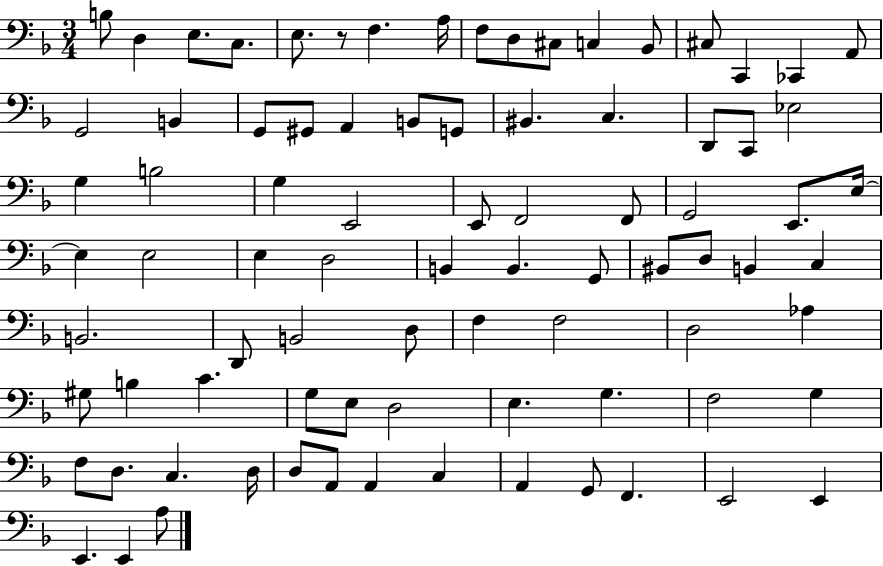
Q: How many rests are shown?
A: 1